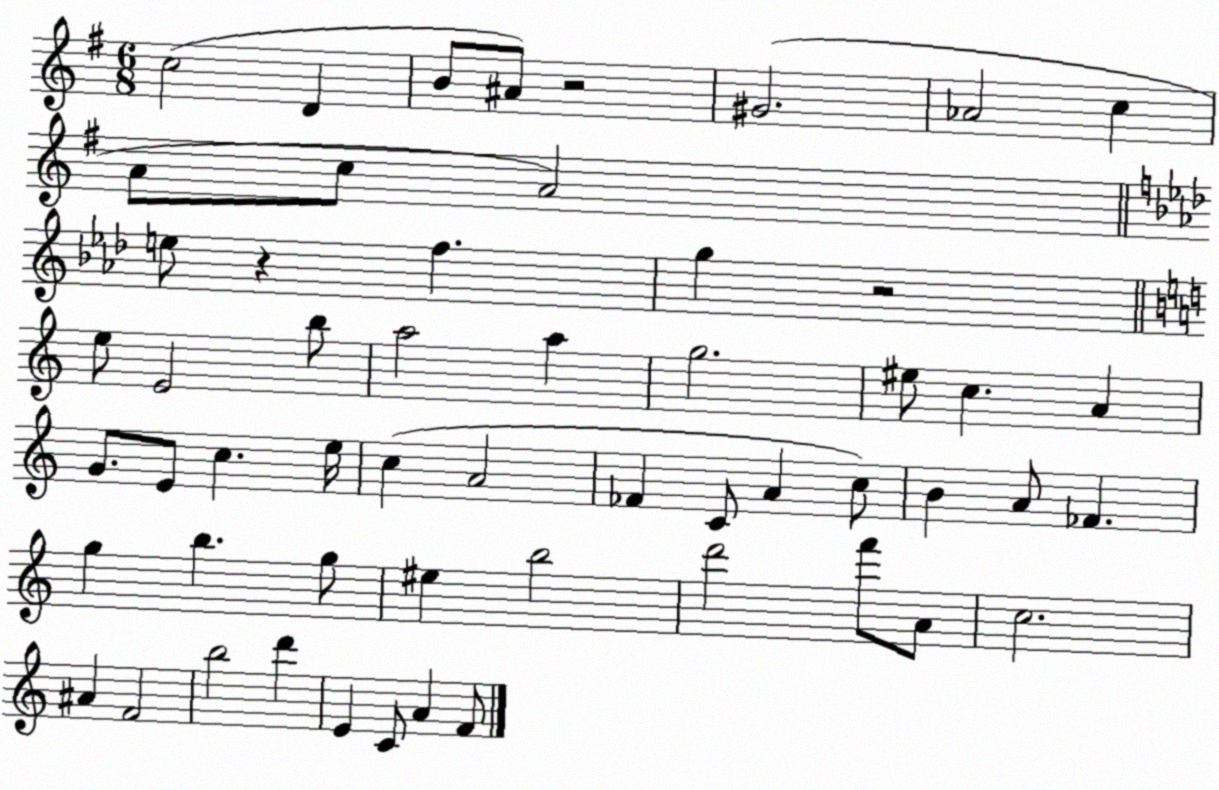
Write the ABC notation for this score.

X:1
T:
M:6/8
L:1/8
K:G
(c4 D2 | B ^A) z4 | (^G6 | _A4 c2 |
A c A4) ||
K:Ab
=e z2 f3 | g2 z4 ||
K:C
e E4 b | a4 a2 | g6 | ^e c3 A2 |
G3/2 E c3 e/2 | (c2 A4 | _F2 C A2 c) | B2 A _F3 |
g2 b3 g | ^e2 b4 | d'4 f' A | c6 |
^A2 F4 | b4 d'2 | E2 C A2 F |]